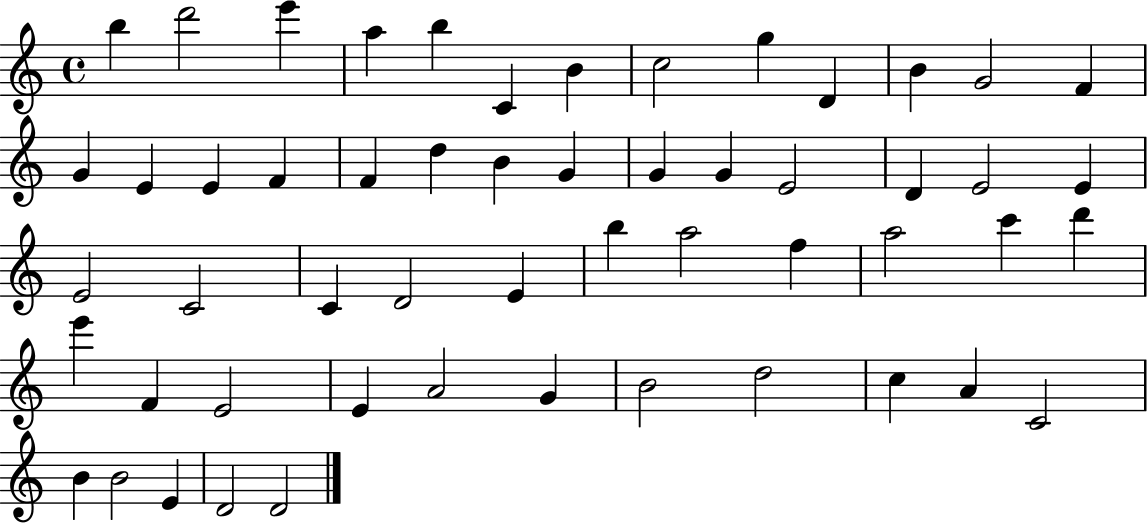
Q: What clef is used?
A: treble